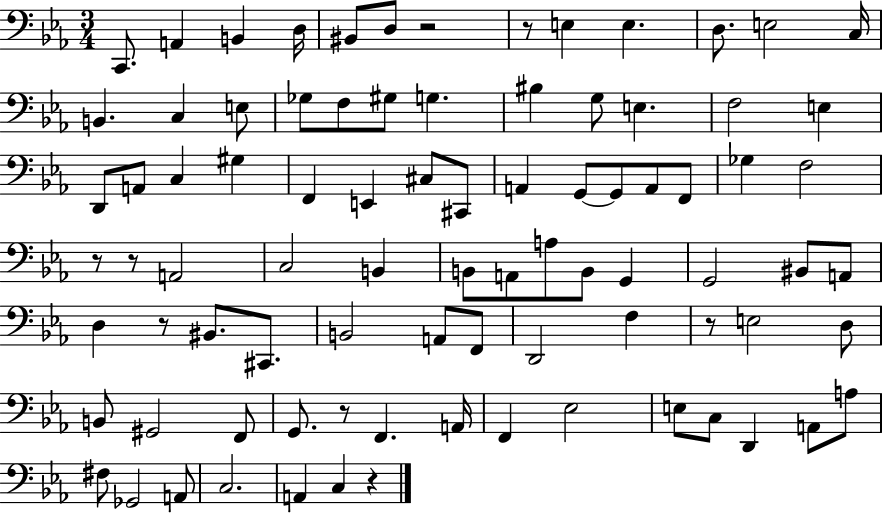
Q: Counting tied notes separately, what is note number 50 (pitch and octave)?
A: D3